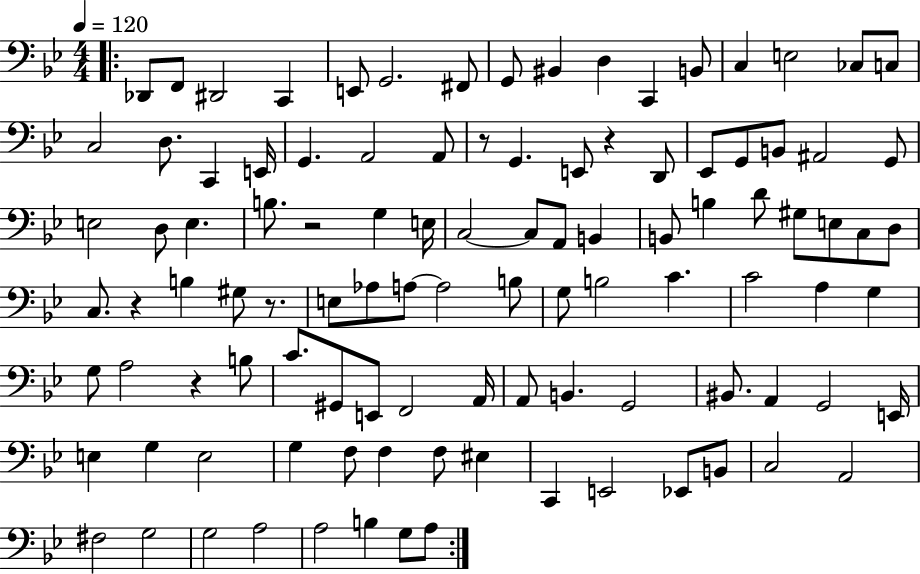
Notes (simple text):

Db2/e F2/e D#2/h C2/q E2/e G2/h. F#2/e G2/e B#2/q D3/q C2/q B2/e C3/q E3/h Cb3/e C3/e C3/h D3/e. C2/q E2/s G2/q. A2/h A2/e R/e G2/q. E2/e R/q D2/e Eb2/e G2/e B2/e A#2/h G2/e E3/h D3/e E3/q. B3/e. R/h G3/q E3/s C3/h C3/e A2/e B2/q B2/e B3/q D4/e G#3/e E3/e C3/e D3/e C3/e. R/q B3/q G#3/e R/e. E3/e Ab3/e A3/e A3/h B3/e G3/e B3/h C4/q. C4/h A3/q G3/q G3/e A3/h R/q B3/e C4/e. G#2/e E2/e F2/h A2/s A2/e B2/q. G2/h B#2/e. A2/q G2/h E2/s E3/q G3/q E3/h G3/q F3/e F3/q F3/e E#3/q C2/q E2/h Eb2/e B2/e C3/h A2/h F#3/h G3/h G3/h A3/h A3/h B3/q G3/e A3/e